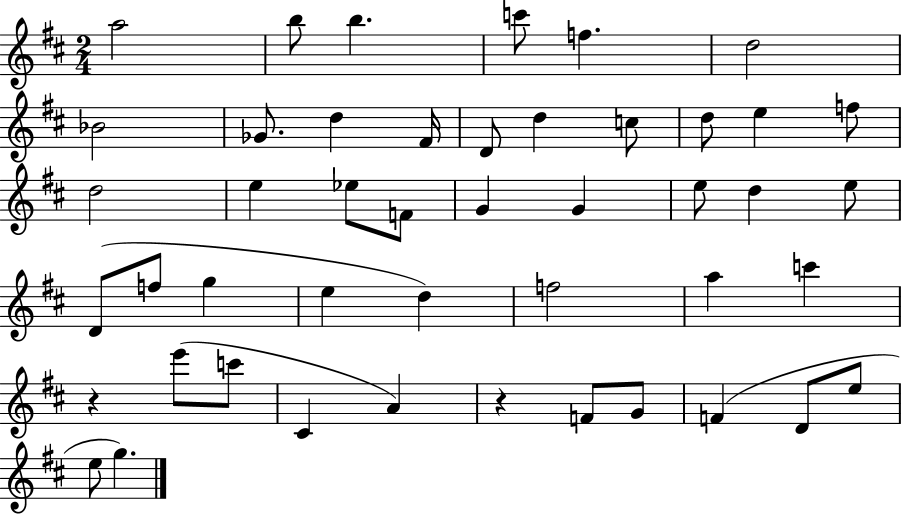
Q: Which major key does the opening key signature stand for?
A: D major